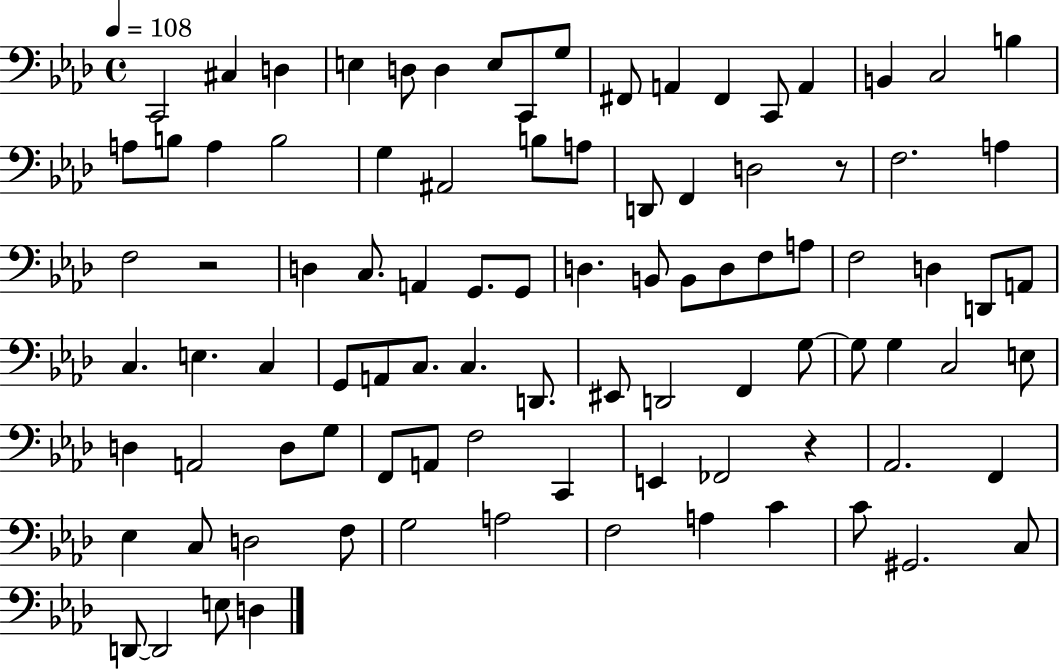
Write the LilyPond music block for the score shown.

{
  \clef bass
  \time 4/4
  \defaultTimeSignature
  \key aes \major
  \tempo 4 = 108
  c,2 cis4 d4 | e4 d8 d4 e8 c,8 g8 | fis,8 a,4 fis,4 c,8 a,4 | b,4 c2 b4 | \break a8 b8 a4 b2 | g4 ais,2 b8 a8 | d,8 f,4 d2 r8 | f2. a4 | \break f2 r2 | d4 c8. a,4 g,8. g,8 | d4. b,8 b,8 d8 f8 a8 | f2 d4 d,8 a,8 | \break c4. e4. c4 | g,8 a,8 c8. c4. d,8. | eis,8 d,2 f,4 g8~ | g8 g4 c2 e8 | \break d4 a,2 d8 g8 | f,8 a,8 f2 c,4 | e,4 fes,2 r4 | aes,2. f,4 | \break ees4 c8 d2 f8 | g2 a2 | f2 a4 c'4 | c'8 gis,2. c8 | \break d,8~ d,2 e8 d4 | \bar "|."
}